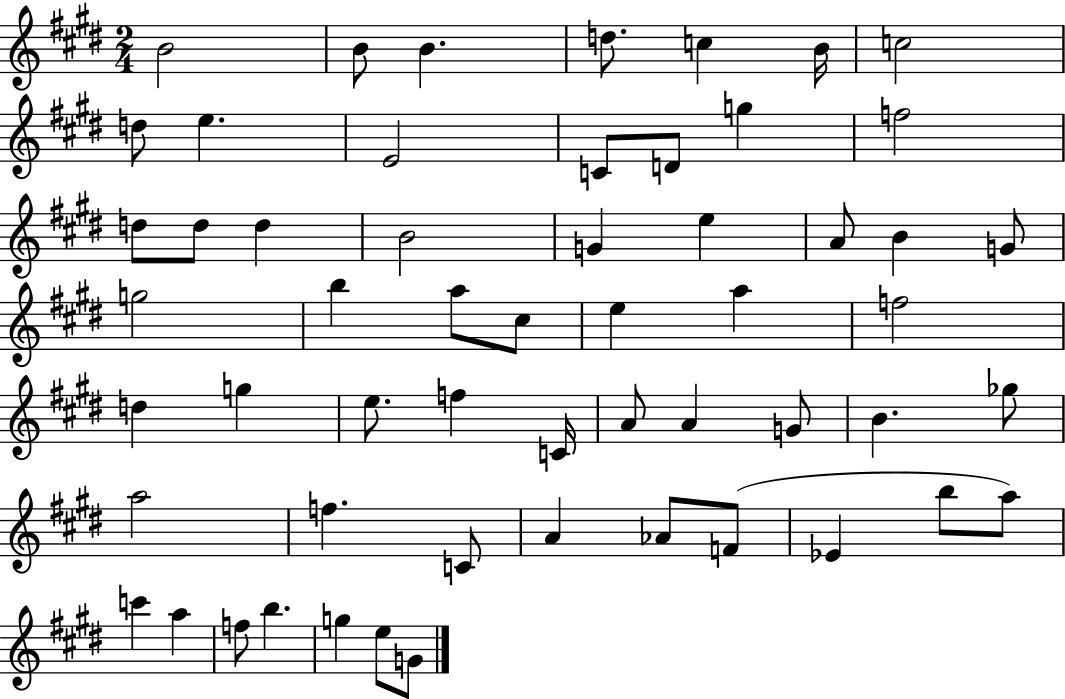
B4/h B4/e B4/q. D5/e. C5/q B4/s C5/h D5/e E5/q. E4/h C4/e D4/e G5/q F5/h D5/e D5/e D5/q B4/h G4/q E5/q A4/e B4/q G4/e G5/h B5/q A5/e C#5/e E5/q A5/q F5/h D5/q G5/q E5/e. F5/q C4/s A4/e A4/q G4/e B4/q. Gb5/e A5/h F5/q. C4/e A4/q Ab4/e F4/e Eb4/q B5/e A5/e C6/q A5/q F5/e B5/q. G5/q E5/e G4/e